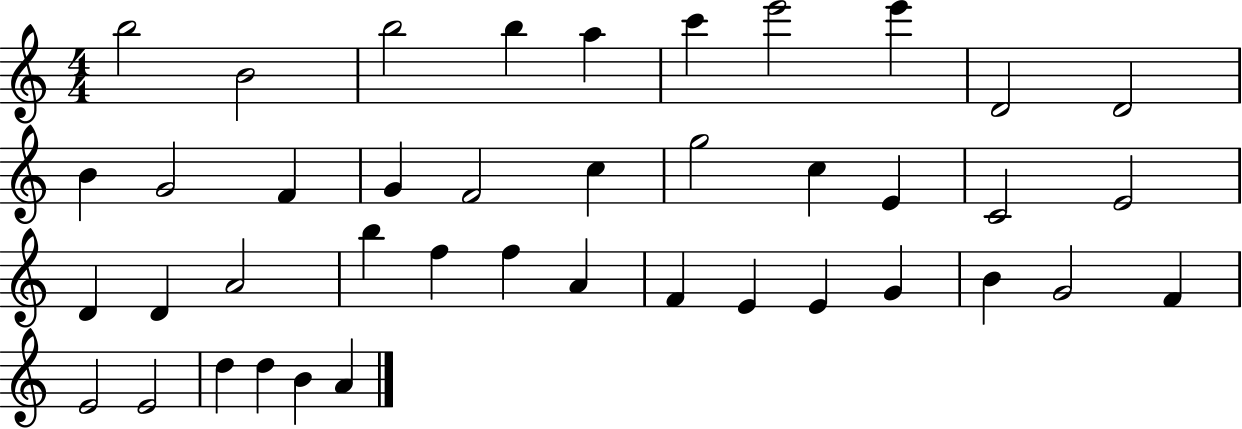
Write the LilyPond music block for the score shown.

{
  \clef treble
  \numericTimeSignature
  \time 4/4
  \key c \major
  b''2 b'2 | b''2 b''4 a''4 | c'''4 e'''2 e'''4 | d'2 d'2 | \break b'4 g'2 f'4 | g'4 f'2 c''4 | g''2 c''4 e'4 | c'2 e'2 | \break d'4 d'4 a'2 | b''4 f''4 f''4 a'4 | f'4 e'4 e'4 g'4 | b'4 g'2 f'4 | \break e'2 e'2 | d''4 d''4 b'4 a'4 | \bar "|."
}